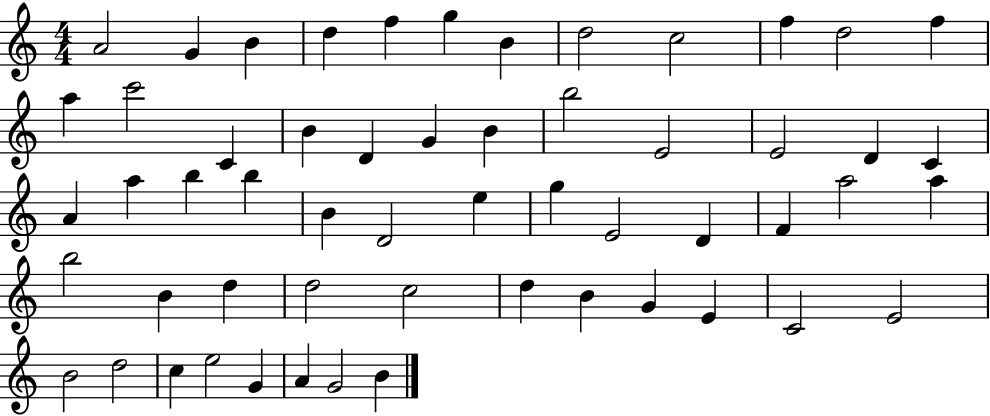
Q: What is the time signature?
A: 4/4